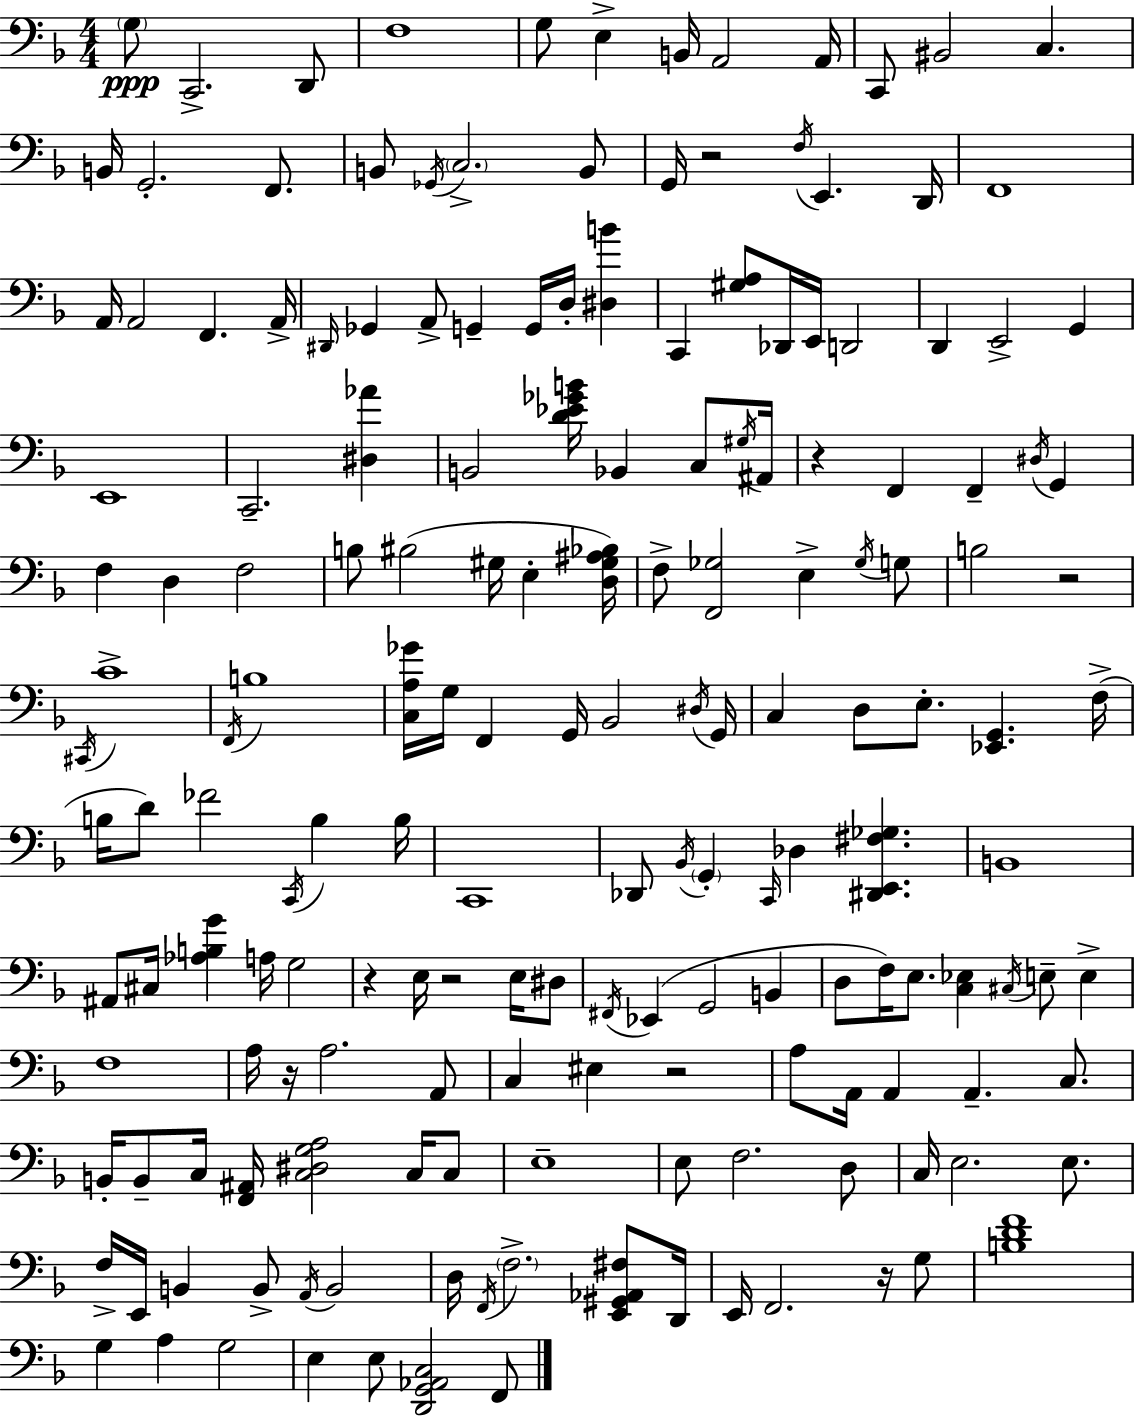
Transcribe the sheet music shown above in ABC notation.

X:1
T:
M:4/4
L:1/8
K:Dm clef=bass
!ppp!G, !accent!C,,6 D,, | F,8 | G, !accent!E,2 =B,,/2 A,,4 A,,/2 | C,, ^B,,4 C,3 |
=B,,/2 .G,,6 F,,3/2 | =B,, {/_G,,/2} !accent!C,6 =B,, | G,,/2 z4 {/F,/2} E,,3 D,,/2 | F,,8 |
A,,/2 A,,4 F,,3 !accent!A,,/2 | {^D,,/2} _G,,2 !accent!A,, !tenuto!=G,,2 =G,,/2 .=D,/2 [^D,=B]2 | C,,2 [^G,A,] _D,,/2 E,,/2 =D,,4 | D,,2 !accent!E,,4 G,,2 |
E,,8 | !tenuto!C,,6 [^D,_A]2 | =B,,4 [D_E_G=B]/2 _B,,2 C, {/^G,/2} ^A,,/2 | z2 F,,2 !tenuto!F,,2 {/^D,/2} G,,2 |
F,2 D,2 F,4 | =B, (^B,4 ^G,/2 .E,2 [D,^G,^A,_B,]/2) | !accent!F, [F,,_G,]4 !accent!E,2 {/_G,/2} =G, | =B,4 z4 |
{/^C,,/2} !accent!=C8 | {/F,,/2} =B,8 | [C,A,_G]/2 =G,/2 F,,2 =G,,/2 B,,4 {/^D,/2} =G,,/2 | C,2 D, .E,3/2 [_E,,G,,]3 (!accent!F,/2 |
=B,/2 D) _F4 {/C,,/2} =B,2 =B,/2 | C,,8 | _D,, {/B,,/2} .G,,2 {C,,/2} _D,2 [^D,,E,,^F,_G,]3 | =B,,8 |
^A,, ^C,/2 [_A,=B,G]2 =A,/2 G,4 | z2 E,/2 z4 E,/2 ^D, | {/^F,,/2} (_E,,2 G,,4 =B,,2 | D, F,/2) E,3/2 [C,_E,]2 {/^C,/2} !tenuto!=E, !accent!=E,2 |
F,8 | A,/2 z/2 A,6 A,, | C,2 ^E,2 z4 | A, A,,/2 A,,2 !tenuto!A,,3 C,3/2 |
.=B,,/2 !tenuto!=B,, C,/2 [F,,^A,,]/2 [C,^D,G,=A,]4 C,/2 C, | !tenuto!E,8 | E, F,6 D, | C,/2 E,6 E,3/2 |
!accent!F,/2 E,,/2 =B,,2 !accent!=B,, {/A,,/2} =B,,4 | D,/2 {/F,,/2} !accent!F,6 [E,,^G,,_A,,^F,] D,,/2 | E,,/2 F,,6 z/2 G, | [=B,DF]8 |
G,2 A,2 G,4 | E,2 E, [D,,G,,_A,,C,]4 F,, |]